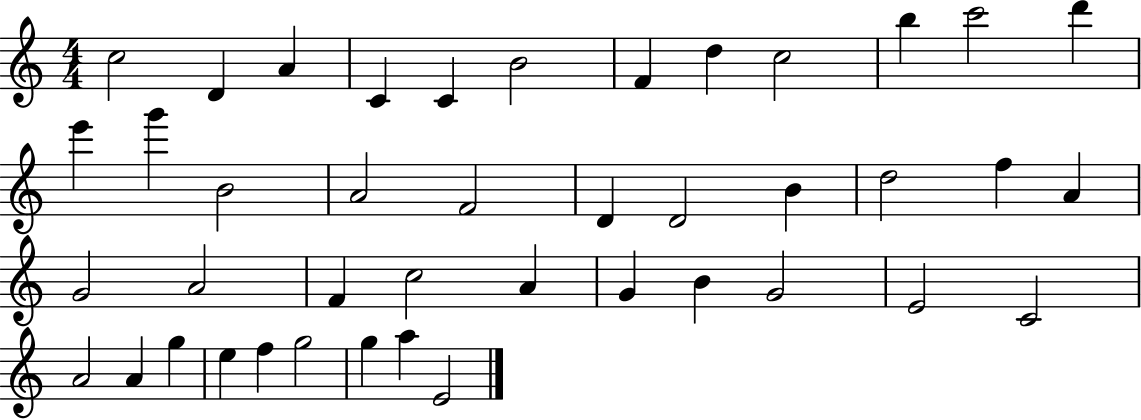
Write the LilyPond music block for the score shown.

{
  \clef treble
  \numericTimeSignature
  \time 4/4
  \key c \major
  c''2 d'4 a'4 | c'4 c'4 b'2 | f'4 d''4 c''2 | b''4 c'''2 d'''4 | \break e'''4 g'''4 b'2 | a'2 f'2 | d'4 d'2 b'4 | d''2 f''4 a'4 | \break g'2 a'2 | f'4 c''2 a'4 | g'4 b'4 g'2 | e'2 c'2 | \break a'2 a'4 g''4 | e''4 f''4 g''2 | g''4 a''4 e'2 | \bar "|."
}